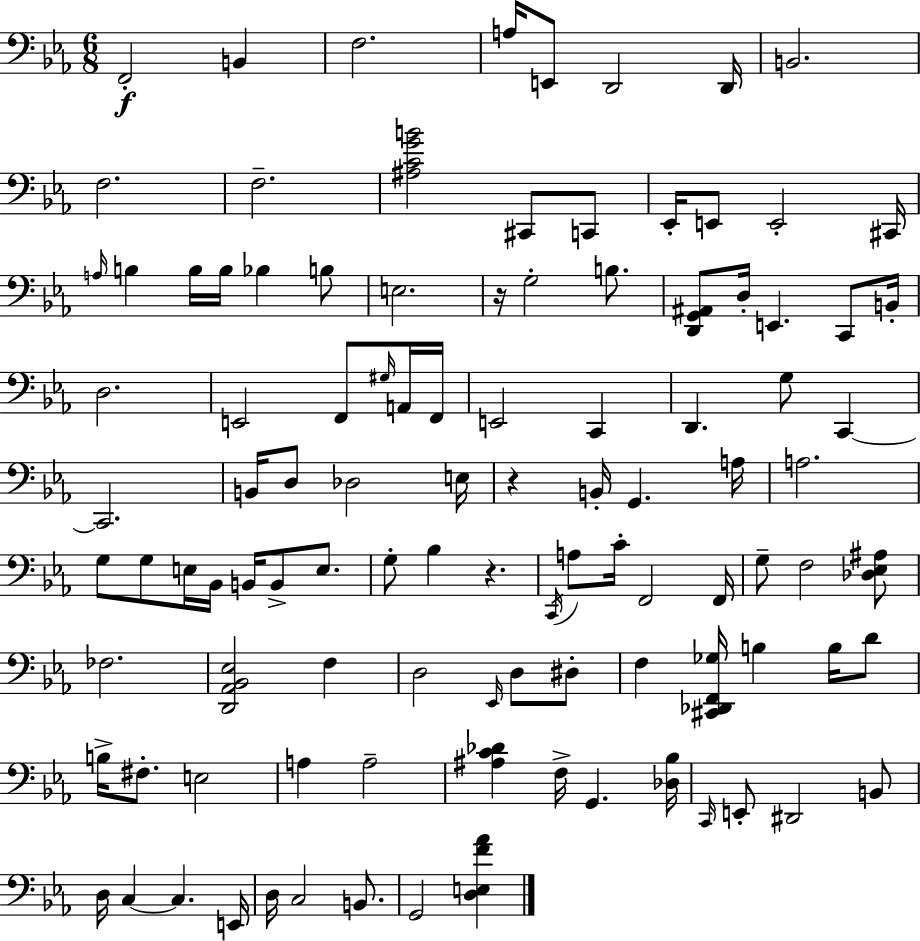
{
  \clef bass
  \numericTimeSignature
  \time 6/8
  \key ees \major
  f,2-.\f b,4 | f2. | a16 e,8 d,2 d,16 | b,2. | \break f2. | f2.-- | <ais c' g' b'>2 cis,8 c,8 | ees,16-. e,8 e,2-. cis,16 | \break \grace { a16 } b4 b16 b16 bes4 b8 | e2. | r16 g2-. b8. | <d, g, ais,>8 d16-. e,4. c,8 b,16-. | \break d2. | e,2 f,8 \grace { gis16 } a,16 f,16 | e,2 c,4 | d,4. g8 c,4~ | \break c,2. | b,16 d8 des2 e16 | r4 b,16-. g,4. a16 | a2. | \break g8 g8 e16 bes,16 b,16 b,8-> e8. | g8-. bes4 r4. | \acciaccatura { c,16 } a8 c'16-. f,2 f,16 | g8-- f2 <des ees ais>8 | \break fes2. | <d, aes, bes, ees>2 f4 | d2 \grace { ees,16 } d8 dis8-. | f4 <cis, des, f, ges>16 b4 b16 d'8 | \break b16-> fis8.-. e2 | a4 a2-- | <ais c' des'>4 f16-> g,4. <des bes>16 | \grace { c,16 } e,8-. dis,2 b,8 | \break d16 c4~ c4. e,16 | d16 c2 b,8. | g,2 <d e f' aes'>4 | \bar "|."
}